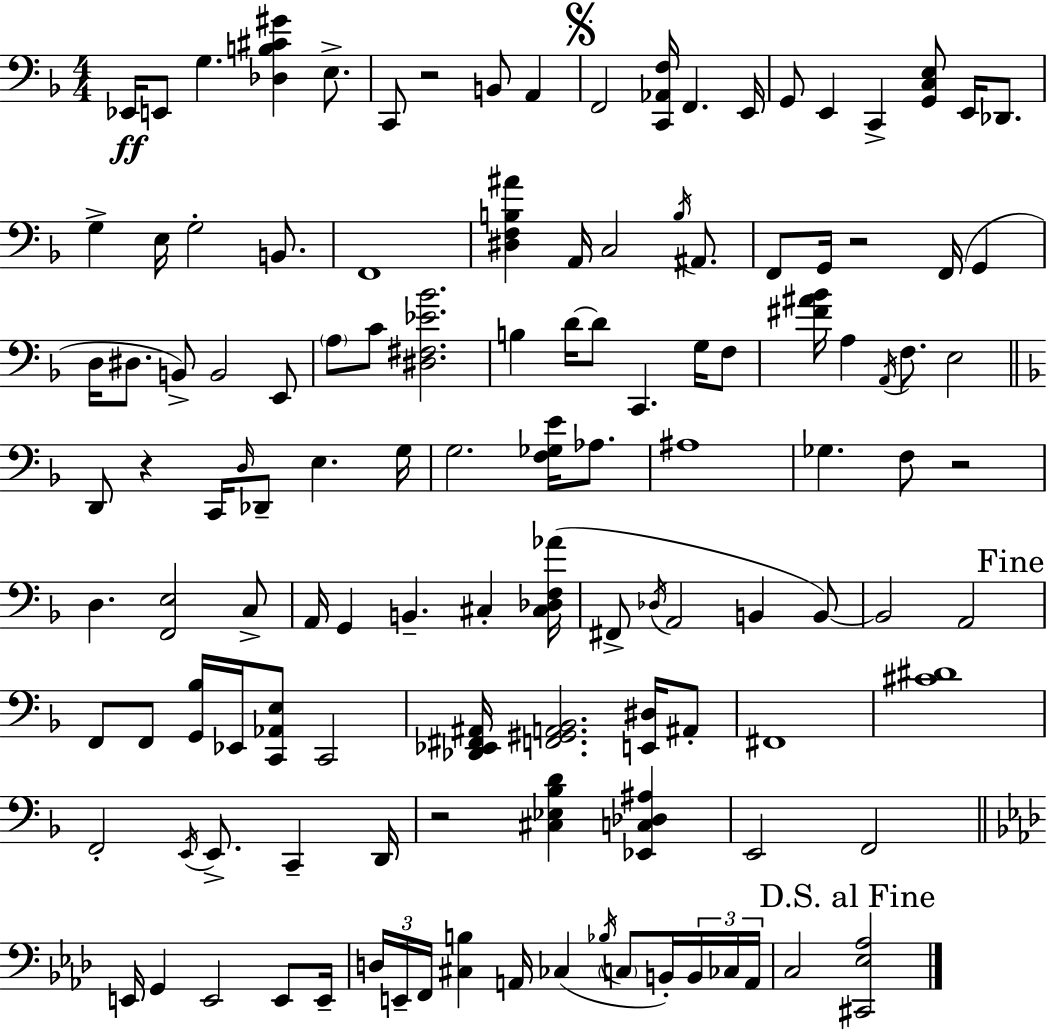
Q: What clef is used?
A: bass